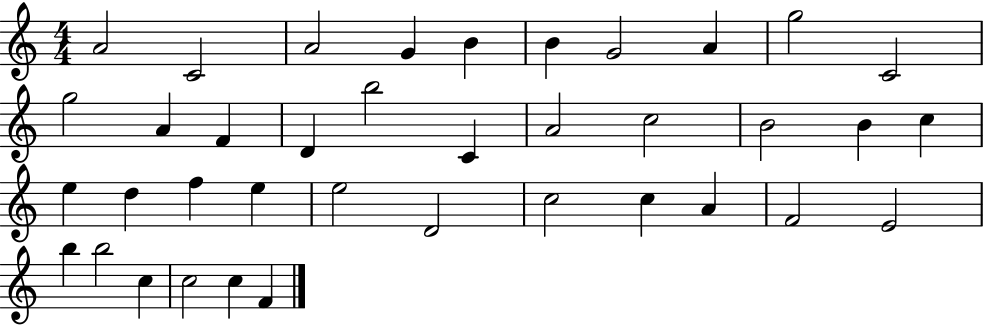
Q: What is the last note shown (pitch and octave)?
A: F4